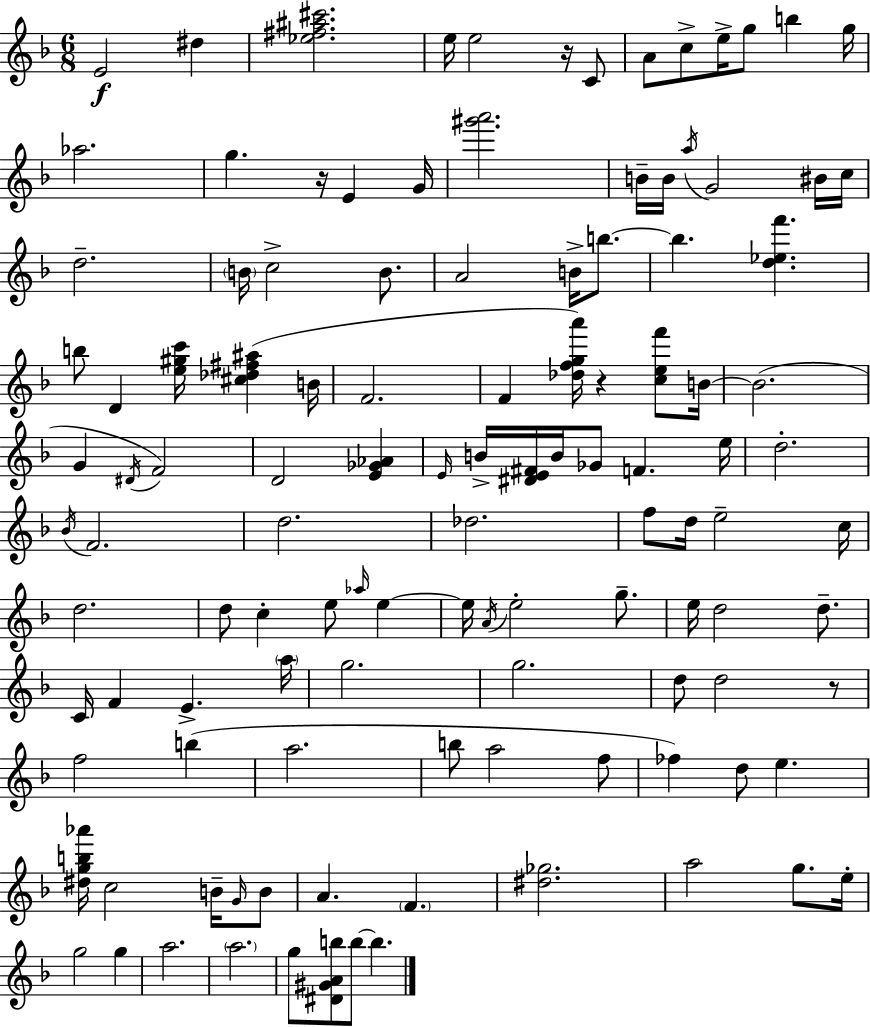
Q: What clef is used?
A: treble